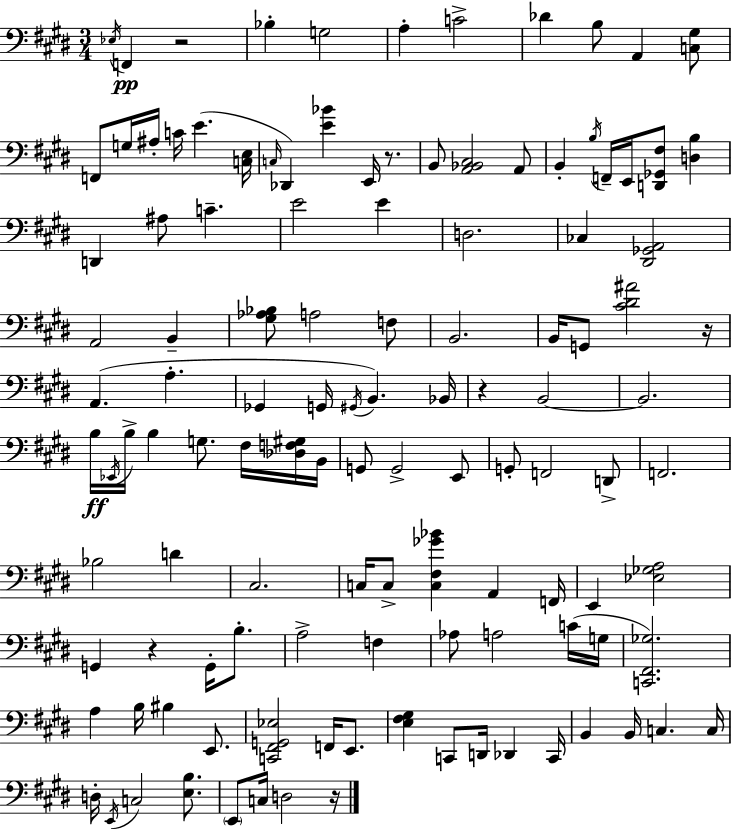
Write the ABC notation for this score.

X:1
T:
M:3/4
L:1/8
K:E clef=bass
{/_E,/2} !pp!=F,,2 z4 | ._B,2 =G,4 | .A,2 !accent!=C4 | _D2 B, A,,2 [=C,G,] |
=F,, =G,/2 .^A,/2 =C/2 (E3 [=C,E,]/2 | {=C,/2} _D,,2) [E_B]2 E,,/2 z3/2 | B,, [A,,_B,,C,]4 A,, | .B,,2 {/B,/2} !tenuto!=F,,/2 E,,/2 [=D,,_G,,^F,] [=D,B,]2 |
=D,,2 ^A, !tenuto!=C3 | E4 E2 | =D,6 | _C,2 [D,,_G,,A,,]4 |
A,,4 !tenuto!B,,2 | [G,_A,_B,] =A,4 =F, | B,,6 | B,,/2 =G,, [CD^A]4 z/2 |
(A,,3 .A,3 | _G,,2 =G,,/2 {/^G,,/2} B,,3) _B,,/2 | z2 B,,4- | B,,6 |
!ff!B,/2 {/_E,,/2} !accent!B,/2 B,2 =G,3/2 F,/2 [_D,=F,^G,]/2 B,,/2 | =G,, !accent!=G,,4 E,, | .=G,, =F,,4 !accent!=D,, | =F,,6 |
_B,4 =D2 | C,6 | =C,/2 !accent!=C, [=C,F,_G_B]2 A,,2 =F,,/2 | E,,2 [_E,_G,A,]4 |
=G,,2 z2 .=G,,/2 .B,3/2 | !accent!A,4 =F,2 | _A, =A,4 (=C/2 =G,/2 | [=C,,F,,_G,]6) |
A,2 B,/2 ^B,2 E,,3/2 | [=C,,F,,=G,,_E,]4 =F,,/2 =E,,3/2 | [E,F,G,]2 =C,, =D,,/2 _D,,2 =C,,/2 | B,,2 B,,/2 =C,3 =C,/2 |
.=D,/2 {/E,,/2} =C,4 [E,B,]3/2 | E,, =C,/2 =D,4 z/2 |]